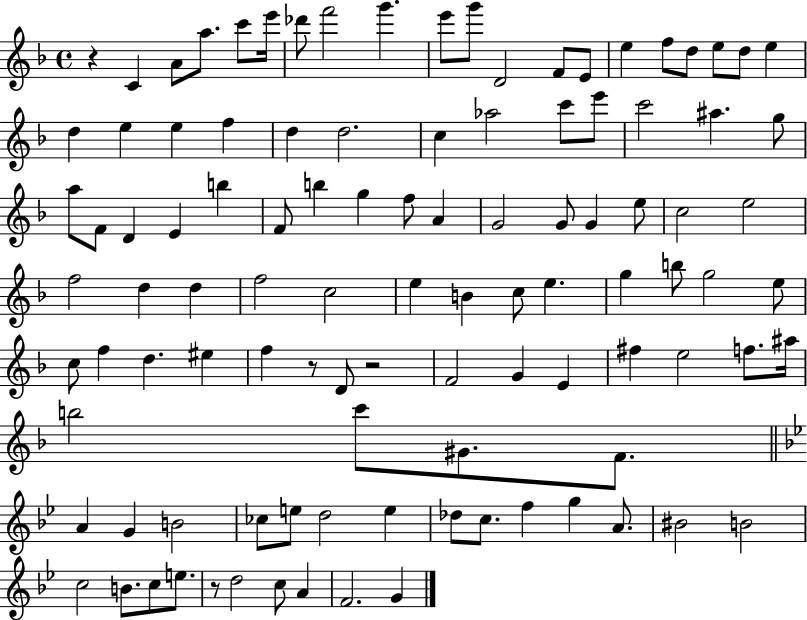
R/q C4/q A4/e A5/e. C6/e E6/s Db6/e F6/h G6/q. E6/e G6/e D4/h F4/e E4/e E5/q F5/e D5/e E5/e D5/e E5/q D5/q E5/q E5/q F5/q D5/q D5/h. C5/q Ab5/h C6/e E6/e C6/h A#5/q. G5/e A5/e F4/e D4/q E4/q B5/q F4/e B5/q G5/q F5/e A4/q G4/h G4/e G4/q E5/e C5/h E5/h F5/h D5/q D5/q F5/h C5/h E5/q B4/q C5/e E5/q. G5/q B5/e G5/h E5/e C5/e F5/q D5/q. E#5/q F5/q R/e D4/e R/h F4/h G4/q E4/q F#5/q E5/h F5/e. A#5/s B5/h C6/e G#4/e. F4/e. A4/q G4/q B4/h Cb5/e E5/e D5/h E5/q Db5/e C5/e. F5/q G5/q A4/e. B#4/h B4/h C5/h B4/e. C5/e E5/e. R/e D5/h C5/e A4/q F4/h. G4/q